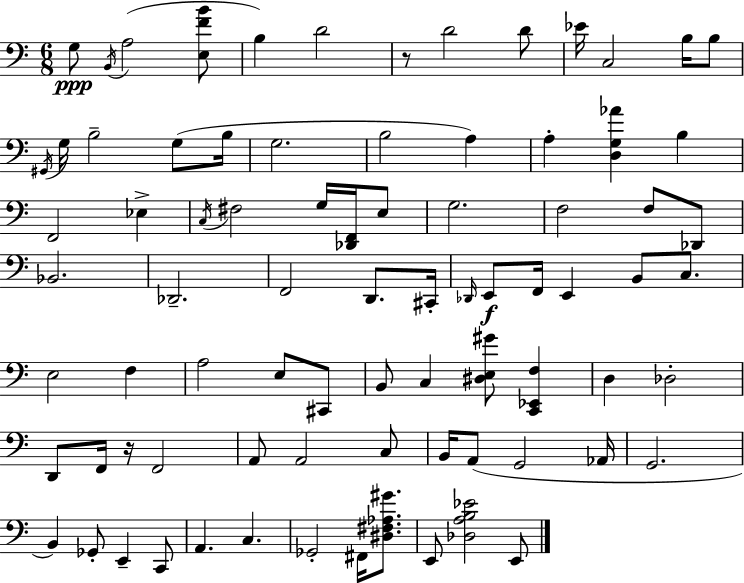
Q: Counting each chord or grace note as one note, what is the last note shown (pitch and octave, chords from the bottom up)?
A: E2